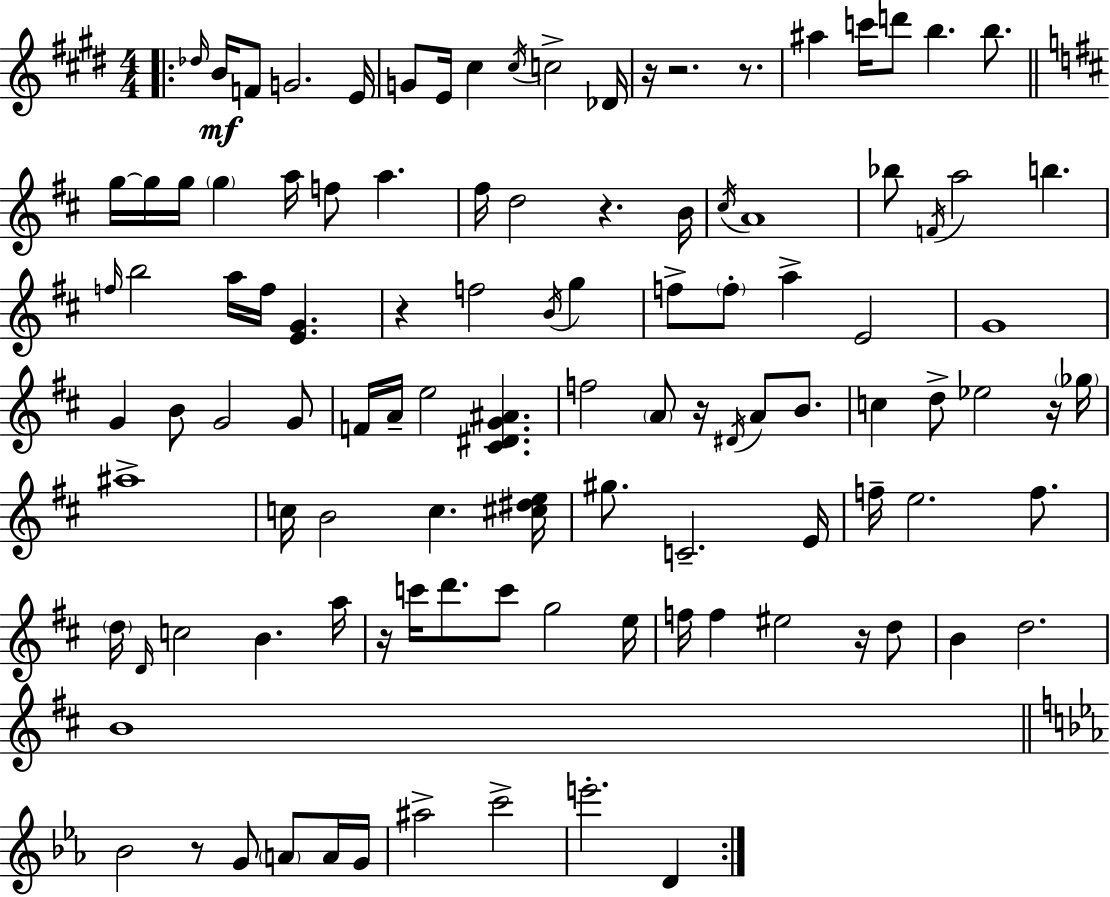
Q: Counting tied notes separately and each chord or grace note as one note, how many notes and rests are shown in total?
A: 109